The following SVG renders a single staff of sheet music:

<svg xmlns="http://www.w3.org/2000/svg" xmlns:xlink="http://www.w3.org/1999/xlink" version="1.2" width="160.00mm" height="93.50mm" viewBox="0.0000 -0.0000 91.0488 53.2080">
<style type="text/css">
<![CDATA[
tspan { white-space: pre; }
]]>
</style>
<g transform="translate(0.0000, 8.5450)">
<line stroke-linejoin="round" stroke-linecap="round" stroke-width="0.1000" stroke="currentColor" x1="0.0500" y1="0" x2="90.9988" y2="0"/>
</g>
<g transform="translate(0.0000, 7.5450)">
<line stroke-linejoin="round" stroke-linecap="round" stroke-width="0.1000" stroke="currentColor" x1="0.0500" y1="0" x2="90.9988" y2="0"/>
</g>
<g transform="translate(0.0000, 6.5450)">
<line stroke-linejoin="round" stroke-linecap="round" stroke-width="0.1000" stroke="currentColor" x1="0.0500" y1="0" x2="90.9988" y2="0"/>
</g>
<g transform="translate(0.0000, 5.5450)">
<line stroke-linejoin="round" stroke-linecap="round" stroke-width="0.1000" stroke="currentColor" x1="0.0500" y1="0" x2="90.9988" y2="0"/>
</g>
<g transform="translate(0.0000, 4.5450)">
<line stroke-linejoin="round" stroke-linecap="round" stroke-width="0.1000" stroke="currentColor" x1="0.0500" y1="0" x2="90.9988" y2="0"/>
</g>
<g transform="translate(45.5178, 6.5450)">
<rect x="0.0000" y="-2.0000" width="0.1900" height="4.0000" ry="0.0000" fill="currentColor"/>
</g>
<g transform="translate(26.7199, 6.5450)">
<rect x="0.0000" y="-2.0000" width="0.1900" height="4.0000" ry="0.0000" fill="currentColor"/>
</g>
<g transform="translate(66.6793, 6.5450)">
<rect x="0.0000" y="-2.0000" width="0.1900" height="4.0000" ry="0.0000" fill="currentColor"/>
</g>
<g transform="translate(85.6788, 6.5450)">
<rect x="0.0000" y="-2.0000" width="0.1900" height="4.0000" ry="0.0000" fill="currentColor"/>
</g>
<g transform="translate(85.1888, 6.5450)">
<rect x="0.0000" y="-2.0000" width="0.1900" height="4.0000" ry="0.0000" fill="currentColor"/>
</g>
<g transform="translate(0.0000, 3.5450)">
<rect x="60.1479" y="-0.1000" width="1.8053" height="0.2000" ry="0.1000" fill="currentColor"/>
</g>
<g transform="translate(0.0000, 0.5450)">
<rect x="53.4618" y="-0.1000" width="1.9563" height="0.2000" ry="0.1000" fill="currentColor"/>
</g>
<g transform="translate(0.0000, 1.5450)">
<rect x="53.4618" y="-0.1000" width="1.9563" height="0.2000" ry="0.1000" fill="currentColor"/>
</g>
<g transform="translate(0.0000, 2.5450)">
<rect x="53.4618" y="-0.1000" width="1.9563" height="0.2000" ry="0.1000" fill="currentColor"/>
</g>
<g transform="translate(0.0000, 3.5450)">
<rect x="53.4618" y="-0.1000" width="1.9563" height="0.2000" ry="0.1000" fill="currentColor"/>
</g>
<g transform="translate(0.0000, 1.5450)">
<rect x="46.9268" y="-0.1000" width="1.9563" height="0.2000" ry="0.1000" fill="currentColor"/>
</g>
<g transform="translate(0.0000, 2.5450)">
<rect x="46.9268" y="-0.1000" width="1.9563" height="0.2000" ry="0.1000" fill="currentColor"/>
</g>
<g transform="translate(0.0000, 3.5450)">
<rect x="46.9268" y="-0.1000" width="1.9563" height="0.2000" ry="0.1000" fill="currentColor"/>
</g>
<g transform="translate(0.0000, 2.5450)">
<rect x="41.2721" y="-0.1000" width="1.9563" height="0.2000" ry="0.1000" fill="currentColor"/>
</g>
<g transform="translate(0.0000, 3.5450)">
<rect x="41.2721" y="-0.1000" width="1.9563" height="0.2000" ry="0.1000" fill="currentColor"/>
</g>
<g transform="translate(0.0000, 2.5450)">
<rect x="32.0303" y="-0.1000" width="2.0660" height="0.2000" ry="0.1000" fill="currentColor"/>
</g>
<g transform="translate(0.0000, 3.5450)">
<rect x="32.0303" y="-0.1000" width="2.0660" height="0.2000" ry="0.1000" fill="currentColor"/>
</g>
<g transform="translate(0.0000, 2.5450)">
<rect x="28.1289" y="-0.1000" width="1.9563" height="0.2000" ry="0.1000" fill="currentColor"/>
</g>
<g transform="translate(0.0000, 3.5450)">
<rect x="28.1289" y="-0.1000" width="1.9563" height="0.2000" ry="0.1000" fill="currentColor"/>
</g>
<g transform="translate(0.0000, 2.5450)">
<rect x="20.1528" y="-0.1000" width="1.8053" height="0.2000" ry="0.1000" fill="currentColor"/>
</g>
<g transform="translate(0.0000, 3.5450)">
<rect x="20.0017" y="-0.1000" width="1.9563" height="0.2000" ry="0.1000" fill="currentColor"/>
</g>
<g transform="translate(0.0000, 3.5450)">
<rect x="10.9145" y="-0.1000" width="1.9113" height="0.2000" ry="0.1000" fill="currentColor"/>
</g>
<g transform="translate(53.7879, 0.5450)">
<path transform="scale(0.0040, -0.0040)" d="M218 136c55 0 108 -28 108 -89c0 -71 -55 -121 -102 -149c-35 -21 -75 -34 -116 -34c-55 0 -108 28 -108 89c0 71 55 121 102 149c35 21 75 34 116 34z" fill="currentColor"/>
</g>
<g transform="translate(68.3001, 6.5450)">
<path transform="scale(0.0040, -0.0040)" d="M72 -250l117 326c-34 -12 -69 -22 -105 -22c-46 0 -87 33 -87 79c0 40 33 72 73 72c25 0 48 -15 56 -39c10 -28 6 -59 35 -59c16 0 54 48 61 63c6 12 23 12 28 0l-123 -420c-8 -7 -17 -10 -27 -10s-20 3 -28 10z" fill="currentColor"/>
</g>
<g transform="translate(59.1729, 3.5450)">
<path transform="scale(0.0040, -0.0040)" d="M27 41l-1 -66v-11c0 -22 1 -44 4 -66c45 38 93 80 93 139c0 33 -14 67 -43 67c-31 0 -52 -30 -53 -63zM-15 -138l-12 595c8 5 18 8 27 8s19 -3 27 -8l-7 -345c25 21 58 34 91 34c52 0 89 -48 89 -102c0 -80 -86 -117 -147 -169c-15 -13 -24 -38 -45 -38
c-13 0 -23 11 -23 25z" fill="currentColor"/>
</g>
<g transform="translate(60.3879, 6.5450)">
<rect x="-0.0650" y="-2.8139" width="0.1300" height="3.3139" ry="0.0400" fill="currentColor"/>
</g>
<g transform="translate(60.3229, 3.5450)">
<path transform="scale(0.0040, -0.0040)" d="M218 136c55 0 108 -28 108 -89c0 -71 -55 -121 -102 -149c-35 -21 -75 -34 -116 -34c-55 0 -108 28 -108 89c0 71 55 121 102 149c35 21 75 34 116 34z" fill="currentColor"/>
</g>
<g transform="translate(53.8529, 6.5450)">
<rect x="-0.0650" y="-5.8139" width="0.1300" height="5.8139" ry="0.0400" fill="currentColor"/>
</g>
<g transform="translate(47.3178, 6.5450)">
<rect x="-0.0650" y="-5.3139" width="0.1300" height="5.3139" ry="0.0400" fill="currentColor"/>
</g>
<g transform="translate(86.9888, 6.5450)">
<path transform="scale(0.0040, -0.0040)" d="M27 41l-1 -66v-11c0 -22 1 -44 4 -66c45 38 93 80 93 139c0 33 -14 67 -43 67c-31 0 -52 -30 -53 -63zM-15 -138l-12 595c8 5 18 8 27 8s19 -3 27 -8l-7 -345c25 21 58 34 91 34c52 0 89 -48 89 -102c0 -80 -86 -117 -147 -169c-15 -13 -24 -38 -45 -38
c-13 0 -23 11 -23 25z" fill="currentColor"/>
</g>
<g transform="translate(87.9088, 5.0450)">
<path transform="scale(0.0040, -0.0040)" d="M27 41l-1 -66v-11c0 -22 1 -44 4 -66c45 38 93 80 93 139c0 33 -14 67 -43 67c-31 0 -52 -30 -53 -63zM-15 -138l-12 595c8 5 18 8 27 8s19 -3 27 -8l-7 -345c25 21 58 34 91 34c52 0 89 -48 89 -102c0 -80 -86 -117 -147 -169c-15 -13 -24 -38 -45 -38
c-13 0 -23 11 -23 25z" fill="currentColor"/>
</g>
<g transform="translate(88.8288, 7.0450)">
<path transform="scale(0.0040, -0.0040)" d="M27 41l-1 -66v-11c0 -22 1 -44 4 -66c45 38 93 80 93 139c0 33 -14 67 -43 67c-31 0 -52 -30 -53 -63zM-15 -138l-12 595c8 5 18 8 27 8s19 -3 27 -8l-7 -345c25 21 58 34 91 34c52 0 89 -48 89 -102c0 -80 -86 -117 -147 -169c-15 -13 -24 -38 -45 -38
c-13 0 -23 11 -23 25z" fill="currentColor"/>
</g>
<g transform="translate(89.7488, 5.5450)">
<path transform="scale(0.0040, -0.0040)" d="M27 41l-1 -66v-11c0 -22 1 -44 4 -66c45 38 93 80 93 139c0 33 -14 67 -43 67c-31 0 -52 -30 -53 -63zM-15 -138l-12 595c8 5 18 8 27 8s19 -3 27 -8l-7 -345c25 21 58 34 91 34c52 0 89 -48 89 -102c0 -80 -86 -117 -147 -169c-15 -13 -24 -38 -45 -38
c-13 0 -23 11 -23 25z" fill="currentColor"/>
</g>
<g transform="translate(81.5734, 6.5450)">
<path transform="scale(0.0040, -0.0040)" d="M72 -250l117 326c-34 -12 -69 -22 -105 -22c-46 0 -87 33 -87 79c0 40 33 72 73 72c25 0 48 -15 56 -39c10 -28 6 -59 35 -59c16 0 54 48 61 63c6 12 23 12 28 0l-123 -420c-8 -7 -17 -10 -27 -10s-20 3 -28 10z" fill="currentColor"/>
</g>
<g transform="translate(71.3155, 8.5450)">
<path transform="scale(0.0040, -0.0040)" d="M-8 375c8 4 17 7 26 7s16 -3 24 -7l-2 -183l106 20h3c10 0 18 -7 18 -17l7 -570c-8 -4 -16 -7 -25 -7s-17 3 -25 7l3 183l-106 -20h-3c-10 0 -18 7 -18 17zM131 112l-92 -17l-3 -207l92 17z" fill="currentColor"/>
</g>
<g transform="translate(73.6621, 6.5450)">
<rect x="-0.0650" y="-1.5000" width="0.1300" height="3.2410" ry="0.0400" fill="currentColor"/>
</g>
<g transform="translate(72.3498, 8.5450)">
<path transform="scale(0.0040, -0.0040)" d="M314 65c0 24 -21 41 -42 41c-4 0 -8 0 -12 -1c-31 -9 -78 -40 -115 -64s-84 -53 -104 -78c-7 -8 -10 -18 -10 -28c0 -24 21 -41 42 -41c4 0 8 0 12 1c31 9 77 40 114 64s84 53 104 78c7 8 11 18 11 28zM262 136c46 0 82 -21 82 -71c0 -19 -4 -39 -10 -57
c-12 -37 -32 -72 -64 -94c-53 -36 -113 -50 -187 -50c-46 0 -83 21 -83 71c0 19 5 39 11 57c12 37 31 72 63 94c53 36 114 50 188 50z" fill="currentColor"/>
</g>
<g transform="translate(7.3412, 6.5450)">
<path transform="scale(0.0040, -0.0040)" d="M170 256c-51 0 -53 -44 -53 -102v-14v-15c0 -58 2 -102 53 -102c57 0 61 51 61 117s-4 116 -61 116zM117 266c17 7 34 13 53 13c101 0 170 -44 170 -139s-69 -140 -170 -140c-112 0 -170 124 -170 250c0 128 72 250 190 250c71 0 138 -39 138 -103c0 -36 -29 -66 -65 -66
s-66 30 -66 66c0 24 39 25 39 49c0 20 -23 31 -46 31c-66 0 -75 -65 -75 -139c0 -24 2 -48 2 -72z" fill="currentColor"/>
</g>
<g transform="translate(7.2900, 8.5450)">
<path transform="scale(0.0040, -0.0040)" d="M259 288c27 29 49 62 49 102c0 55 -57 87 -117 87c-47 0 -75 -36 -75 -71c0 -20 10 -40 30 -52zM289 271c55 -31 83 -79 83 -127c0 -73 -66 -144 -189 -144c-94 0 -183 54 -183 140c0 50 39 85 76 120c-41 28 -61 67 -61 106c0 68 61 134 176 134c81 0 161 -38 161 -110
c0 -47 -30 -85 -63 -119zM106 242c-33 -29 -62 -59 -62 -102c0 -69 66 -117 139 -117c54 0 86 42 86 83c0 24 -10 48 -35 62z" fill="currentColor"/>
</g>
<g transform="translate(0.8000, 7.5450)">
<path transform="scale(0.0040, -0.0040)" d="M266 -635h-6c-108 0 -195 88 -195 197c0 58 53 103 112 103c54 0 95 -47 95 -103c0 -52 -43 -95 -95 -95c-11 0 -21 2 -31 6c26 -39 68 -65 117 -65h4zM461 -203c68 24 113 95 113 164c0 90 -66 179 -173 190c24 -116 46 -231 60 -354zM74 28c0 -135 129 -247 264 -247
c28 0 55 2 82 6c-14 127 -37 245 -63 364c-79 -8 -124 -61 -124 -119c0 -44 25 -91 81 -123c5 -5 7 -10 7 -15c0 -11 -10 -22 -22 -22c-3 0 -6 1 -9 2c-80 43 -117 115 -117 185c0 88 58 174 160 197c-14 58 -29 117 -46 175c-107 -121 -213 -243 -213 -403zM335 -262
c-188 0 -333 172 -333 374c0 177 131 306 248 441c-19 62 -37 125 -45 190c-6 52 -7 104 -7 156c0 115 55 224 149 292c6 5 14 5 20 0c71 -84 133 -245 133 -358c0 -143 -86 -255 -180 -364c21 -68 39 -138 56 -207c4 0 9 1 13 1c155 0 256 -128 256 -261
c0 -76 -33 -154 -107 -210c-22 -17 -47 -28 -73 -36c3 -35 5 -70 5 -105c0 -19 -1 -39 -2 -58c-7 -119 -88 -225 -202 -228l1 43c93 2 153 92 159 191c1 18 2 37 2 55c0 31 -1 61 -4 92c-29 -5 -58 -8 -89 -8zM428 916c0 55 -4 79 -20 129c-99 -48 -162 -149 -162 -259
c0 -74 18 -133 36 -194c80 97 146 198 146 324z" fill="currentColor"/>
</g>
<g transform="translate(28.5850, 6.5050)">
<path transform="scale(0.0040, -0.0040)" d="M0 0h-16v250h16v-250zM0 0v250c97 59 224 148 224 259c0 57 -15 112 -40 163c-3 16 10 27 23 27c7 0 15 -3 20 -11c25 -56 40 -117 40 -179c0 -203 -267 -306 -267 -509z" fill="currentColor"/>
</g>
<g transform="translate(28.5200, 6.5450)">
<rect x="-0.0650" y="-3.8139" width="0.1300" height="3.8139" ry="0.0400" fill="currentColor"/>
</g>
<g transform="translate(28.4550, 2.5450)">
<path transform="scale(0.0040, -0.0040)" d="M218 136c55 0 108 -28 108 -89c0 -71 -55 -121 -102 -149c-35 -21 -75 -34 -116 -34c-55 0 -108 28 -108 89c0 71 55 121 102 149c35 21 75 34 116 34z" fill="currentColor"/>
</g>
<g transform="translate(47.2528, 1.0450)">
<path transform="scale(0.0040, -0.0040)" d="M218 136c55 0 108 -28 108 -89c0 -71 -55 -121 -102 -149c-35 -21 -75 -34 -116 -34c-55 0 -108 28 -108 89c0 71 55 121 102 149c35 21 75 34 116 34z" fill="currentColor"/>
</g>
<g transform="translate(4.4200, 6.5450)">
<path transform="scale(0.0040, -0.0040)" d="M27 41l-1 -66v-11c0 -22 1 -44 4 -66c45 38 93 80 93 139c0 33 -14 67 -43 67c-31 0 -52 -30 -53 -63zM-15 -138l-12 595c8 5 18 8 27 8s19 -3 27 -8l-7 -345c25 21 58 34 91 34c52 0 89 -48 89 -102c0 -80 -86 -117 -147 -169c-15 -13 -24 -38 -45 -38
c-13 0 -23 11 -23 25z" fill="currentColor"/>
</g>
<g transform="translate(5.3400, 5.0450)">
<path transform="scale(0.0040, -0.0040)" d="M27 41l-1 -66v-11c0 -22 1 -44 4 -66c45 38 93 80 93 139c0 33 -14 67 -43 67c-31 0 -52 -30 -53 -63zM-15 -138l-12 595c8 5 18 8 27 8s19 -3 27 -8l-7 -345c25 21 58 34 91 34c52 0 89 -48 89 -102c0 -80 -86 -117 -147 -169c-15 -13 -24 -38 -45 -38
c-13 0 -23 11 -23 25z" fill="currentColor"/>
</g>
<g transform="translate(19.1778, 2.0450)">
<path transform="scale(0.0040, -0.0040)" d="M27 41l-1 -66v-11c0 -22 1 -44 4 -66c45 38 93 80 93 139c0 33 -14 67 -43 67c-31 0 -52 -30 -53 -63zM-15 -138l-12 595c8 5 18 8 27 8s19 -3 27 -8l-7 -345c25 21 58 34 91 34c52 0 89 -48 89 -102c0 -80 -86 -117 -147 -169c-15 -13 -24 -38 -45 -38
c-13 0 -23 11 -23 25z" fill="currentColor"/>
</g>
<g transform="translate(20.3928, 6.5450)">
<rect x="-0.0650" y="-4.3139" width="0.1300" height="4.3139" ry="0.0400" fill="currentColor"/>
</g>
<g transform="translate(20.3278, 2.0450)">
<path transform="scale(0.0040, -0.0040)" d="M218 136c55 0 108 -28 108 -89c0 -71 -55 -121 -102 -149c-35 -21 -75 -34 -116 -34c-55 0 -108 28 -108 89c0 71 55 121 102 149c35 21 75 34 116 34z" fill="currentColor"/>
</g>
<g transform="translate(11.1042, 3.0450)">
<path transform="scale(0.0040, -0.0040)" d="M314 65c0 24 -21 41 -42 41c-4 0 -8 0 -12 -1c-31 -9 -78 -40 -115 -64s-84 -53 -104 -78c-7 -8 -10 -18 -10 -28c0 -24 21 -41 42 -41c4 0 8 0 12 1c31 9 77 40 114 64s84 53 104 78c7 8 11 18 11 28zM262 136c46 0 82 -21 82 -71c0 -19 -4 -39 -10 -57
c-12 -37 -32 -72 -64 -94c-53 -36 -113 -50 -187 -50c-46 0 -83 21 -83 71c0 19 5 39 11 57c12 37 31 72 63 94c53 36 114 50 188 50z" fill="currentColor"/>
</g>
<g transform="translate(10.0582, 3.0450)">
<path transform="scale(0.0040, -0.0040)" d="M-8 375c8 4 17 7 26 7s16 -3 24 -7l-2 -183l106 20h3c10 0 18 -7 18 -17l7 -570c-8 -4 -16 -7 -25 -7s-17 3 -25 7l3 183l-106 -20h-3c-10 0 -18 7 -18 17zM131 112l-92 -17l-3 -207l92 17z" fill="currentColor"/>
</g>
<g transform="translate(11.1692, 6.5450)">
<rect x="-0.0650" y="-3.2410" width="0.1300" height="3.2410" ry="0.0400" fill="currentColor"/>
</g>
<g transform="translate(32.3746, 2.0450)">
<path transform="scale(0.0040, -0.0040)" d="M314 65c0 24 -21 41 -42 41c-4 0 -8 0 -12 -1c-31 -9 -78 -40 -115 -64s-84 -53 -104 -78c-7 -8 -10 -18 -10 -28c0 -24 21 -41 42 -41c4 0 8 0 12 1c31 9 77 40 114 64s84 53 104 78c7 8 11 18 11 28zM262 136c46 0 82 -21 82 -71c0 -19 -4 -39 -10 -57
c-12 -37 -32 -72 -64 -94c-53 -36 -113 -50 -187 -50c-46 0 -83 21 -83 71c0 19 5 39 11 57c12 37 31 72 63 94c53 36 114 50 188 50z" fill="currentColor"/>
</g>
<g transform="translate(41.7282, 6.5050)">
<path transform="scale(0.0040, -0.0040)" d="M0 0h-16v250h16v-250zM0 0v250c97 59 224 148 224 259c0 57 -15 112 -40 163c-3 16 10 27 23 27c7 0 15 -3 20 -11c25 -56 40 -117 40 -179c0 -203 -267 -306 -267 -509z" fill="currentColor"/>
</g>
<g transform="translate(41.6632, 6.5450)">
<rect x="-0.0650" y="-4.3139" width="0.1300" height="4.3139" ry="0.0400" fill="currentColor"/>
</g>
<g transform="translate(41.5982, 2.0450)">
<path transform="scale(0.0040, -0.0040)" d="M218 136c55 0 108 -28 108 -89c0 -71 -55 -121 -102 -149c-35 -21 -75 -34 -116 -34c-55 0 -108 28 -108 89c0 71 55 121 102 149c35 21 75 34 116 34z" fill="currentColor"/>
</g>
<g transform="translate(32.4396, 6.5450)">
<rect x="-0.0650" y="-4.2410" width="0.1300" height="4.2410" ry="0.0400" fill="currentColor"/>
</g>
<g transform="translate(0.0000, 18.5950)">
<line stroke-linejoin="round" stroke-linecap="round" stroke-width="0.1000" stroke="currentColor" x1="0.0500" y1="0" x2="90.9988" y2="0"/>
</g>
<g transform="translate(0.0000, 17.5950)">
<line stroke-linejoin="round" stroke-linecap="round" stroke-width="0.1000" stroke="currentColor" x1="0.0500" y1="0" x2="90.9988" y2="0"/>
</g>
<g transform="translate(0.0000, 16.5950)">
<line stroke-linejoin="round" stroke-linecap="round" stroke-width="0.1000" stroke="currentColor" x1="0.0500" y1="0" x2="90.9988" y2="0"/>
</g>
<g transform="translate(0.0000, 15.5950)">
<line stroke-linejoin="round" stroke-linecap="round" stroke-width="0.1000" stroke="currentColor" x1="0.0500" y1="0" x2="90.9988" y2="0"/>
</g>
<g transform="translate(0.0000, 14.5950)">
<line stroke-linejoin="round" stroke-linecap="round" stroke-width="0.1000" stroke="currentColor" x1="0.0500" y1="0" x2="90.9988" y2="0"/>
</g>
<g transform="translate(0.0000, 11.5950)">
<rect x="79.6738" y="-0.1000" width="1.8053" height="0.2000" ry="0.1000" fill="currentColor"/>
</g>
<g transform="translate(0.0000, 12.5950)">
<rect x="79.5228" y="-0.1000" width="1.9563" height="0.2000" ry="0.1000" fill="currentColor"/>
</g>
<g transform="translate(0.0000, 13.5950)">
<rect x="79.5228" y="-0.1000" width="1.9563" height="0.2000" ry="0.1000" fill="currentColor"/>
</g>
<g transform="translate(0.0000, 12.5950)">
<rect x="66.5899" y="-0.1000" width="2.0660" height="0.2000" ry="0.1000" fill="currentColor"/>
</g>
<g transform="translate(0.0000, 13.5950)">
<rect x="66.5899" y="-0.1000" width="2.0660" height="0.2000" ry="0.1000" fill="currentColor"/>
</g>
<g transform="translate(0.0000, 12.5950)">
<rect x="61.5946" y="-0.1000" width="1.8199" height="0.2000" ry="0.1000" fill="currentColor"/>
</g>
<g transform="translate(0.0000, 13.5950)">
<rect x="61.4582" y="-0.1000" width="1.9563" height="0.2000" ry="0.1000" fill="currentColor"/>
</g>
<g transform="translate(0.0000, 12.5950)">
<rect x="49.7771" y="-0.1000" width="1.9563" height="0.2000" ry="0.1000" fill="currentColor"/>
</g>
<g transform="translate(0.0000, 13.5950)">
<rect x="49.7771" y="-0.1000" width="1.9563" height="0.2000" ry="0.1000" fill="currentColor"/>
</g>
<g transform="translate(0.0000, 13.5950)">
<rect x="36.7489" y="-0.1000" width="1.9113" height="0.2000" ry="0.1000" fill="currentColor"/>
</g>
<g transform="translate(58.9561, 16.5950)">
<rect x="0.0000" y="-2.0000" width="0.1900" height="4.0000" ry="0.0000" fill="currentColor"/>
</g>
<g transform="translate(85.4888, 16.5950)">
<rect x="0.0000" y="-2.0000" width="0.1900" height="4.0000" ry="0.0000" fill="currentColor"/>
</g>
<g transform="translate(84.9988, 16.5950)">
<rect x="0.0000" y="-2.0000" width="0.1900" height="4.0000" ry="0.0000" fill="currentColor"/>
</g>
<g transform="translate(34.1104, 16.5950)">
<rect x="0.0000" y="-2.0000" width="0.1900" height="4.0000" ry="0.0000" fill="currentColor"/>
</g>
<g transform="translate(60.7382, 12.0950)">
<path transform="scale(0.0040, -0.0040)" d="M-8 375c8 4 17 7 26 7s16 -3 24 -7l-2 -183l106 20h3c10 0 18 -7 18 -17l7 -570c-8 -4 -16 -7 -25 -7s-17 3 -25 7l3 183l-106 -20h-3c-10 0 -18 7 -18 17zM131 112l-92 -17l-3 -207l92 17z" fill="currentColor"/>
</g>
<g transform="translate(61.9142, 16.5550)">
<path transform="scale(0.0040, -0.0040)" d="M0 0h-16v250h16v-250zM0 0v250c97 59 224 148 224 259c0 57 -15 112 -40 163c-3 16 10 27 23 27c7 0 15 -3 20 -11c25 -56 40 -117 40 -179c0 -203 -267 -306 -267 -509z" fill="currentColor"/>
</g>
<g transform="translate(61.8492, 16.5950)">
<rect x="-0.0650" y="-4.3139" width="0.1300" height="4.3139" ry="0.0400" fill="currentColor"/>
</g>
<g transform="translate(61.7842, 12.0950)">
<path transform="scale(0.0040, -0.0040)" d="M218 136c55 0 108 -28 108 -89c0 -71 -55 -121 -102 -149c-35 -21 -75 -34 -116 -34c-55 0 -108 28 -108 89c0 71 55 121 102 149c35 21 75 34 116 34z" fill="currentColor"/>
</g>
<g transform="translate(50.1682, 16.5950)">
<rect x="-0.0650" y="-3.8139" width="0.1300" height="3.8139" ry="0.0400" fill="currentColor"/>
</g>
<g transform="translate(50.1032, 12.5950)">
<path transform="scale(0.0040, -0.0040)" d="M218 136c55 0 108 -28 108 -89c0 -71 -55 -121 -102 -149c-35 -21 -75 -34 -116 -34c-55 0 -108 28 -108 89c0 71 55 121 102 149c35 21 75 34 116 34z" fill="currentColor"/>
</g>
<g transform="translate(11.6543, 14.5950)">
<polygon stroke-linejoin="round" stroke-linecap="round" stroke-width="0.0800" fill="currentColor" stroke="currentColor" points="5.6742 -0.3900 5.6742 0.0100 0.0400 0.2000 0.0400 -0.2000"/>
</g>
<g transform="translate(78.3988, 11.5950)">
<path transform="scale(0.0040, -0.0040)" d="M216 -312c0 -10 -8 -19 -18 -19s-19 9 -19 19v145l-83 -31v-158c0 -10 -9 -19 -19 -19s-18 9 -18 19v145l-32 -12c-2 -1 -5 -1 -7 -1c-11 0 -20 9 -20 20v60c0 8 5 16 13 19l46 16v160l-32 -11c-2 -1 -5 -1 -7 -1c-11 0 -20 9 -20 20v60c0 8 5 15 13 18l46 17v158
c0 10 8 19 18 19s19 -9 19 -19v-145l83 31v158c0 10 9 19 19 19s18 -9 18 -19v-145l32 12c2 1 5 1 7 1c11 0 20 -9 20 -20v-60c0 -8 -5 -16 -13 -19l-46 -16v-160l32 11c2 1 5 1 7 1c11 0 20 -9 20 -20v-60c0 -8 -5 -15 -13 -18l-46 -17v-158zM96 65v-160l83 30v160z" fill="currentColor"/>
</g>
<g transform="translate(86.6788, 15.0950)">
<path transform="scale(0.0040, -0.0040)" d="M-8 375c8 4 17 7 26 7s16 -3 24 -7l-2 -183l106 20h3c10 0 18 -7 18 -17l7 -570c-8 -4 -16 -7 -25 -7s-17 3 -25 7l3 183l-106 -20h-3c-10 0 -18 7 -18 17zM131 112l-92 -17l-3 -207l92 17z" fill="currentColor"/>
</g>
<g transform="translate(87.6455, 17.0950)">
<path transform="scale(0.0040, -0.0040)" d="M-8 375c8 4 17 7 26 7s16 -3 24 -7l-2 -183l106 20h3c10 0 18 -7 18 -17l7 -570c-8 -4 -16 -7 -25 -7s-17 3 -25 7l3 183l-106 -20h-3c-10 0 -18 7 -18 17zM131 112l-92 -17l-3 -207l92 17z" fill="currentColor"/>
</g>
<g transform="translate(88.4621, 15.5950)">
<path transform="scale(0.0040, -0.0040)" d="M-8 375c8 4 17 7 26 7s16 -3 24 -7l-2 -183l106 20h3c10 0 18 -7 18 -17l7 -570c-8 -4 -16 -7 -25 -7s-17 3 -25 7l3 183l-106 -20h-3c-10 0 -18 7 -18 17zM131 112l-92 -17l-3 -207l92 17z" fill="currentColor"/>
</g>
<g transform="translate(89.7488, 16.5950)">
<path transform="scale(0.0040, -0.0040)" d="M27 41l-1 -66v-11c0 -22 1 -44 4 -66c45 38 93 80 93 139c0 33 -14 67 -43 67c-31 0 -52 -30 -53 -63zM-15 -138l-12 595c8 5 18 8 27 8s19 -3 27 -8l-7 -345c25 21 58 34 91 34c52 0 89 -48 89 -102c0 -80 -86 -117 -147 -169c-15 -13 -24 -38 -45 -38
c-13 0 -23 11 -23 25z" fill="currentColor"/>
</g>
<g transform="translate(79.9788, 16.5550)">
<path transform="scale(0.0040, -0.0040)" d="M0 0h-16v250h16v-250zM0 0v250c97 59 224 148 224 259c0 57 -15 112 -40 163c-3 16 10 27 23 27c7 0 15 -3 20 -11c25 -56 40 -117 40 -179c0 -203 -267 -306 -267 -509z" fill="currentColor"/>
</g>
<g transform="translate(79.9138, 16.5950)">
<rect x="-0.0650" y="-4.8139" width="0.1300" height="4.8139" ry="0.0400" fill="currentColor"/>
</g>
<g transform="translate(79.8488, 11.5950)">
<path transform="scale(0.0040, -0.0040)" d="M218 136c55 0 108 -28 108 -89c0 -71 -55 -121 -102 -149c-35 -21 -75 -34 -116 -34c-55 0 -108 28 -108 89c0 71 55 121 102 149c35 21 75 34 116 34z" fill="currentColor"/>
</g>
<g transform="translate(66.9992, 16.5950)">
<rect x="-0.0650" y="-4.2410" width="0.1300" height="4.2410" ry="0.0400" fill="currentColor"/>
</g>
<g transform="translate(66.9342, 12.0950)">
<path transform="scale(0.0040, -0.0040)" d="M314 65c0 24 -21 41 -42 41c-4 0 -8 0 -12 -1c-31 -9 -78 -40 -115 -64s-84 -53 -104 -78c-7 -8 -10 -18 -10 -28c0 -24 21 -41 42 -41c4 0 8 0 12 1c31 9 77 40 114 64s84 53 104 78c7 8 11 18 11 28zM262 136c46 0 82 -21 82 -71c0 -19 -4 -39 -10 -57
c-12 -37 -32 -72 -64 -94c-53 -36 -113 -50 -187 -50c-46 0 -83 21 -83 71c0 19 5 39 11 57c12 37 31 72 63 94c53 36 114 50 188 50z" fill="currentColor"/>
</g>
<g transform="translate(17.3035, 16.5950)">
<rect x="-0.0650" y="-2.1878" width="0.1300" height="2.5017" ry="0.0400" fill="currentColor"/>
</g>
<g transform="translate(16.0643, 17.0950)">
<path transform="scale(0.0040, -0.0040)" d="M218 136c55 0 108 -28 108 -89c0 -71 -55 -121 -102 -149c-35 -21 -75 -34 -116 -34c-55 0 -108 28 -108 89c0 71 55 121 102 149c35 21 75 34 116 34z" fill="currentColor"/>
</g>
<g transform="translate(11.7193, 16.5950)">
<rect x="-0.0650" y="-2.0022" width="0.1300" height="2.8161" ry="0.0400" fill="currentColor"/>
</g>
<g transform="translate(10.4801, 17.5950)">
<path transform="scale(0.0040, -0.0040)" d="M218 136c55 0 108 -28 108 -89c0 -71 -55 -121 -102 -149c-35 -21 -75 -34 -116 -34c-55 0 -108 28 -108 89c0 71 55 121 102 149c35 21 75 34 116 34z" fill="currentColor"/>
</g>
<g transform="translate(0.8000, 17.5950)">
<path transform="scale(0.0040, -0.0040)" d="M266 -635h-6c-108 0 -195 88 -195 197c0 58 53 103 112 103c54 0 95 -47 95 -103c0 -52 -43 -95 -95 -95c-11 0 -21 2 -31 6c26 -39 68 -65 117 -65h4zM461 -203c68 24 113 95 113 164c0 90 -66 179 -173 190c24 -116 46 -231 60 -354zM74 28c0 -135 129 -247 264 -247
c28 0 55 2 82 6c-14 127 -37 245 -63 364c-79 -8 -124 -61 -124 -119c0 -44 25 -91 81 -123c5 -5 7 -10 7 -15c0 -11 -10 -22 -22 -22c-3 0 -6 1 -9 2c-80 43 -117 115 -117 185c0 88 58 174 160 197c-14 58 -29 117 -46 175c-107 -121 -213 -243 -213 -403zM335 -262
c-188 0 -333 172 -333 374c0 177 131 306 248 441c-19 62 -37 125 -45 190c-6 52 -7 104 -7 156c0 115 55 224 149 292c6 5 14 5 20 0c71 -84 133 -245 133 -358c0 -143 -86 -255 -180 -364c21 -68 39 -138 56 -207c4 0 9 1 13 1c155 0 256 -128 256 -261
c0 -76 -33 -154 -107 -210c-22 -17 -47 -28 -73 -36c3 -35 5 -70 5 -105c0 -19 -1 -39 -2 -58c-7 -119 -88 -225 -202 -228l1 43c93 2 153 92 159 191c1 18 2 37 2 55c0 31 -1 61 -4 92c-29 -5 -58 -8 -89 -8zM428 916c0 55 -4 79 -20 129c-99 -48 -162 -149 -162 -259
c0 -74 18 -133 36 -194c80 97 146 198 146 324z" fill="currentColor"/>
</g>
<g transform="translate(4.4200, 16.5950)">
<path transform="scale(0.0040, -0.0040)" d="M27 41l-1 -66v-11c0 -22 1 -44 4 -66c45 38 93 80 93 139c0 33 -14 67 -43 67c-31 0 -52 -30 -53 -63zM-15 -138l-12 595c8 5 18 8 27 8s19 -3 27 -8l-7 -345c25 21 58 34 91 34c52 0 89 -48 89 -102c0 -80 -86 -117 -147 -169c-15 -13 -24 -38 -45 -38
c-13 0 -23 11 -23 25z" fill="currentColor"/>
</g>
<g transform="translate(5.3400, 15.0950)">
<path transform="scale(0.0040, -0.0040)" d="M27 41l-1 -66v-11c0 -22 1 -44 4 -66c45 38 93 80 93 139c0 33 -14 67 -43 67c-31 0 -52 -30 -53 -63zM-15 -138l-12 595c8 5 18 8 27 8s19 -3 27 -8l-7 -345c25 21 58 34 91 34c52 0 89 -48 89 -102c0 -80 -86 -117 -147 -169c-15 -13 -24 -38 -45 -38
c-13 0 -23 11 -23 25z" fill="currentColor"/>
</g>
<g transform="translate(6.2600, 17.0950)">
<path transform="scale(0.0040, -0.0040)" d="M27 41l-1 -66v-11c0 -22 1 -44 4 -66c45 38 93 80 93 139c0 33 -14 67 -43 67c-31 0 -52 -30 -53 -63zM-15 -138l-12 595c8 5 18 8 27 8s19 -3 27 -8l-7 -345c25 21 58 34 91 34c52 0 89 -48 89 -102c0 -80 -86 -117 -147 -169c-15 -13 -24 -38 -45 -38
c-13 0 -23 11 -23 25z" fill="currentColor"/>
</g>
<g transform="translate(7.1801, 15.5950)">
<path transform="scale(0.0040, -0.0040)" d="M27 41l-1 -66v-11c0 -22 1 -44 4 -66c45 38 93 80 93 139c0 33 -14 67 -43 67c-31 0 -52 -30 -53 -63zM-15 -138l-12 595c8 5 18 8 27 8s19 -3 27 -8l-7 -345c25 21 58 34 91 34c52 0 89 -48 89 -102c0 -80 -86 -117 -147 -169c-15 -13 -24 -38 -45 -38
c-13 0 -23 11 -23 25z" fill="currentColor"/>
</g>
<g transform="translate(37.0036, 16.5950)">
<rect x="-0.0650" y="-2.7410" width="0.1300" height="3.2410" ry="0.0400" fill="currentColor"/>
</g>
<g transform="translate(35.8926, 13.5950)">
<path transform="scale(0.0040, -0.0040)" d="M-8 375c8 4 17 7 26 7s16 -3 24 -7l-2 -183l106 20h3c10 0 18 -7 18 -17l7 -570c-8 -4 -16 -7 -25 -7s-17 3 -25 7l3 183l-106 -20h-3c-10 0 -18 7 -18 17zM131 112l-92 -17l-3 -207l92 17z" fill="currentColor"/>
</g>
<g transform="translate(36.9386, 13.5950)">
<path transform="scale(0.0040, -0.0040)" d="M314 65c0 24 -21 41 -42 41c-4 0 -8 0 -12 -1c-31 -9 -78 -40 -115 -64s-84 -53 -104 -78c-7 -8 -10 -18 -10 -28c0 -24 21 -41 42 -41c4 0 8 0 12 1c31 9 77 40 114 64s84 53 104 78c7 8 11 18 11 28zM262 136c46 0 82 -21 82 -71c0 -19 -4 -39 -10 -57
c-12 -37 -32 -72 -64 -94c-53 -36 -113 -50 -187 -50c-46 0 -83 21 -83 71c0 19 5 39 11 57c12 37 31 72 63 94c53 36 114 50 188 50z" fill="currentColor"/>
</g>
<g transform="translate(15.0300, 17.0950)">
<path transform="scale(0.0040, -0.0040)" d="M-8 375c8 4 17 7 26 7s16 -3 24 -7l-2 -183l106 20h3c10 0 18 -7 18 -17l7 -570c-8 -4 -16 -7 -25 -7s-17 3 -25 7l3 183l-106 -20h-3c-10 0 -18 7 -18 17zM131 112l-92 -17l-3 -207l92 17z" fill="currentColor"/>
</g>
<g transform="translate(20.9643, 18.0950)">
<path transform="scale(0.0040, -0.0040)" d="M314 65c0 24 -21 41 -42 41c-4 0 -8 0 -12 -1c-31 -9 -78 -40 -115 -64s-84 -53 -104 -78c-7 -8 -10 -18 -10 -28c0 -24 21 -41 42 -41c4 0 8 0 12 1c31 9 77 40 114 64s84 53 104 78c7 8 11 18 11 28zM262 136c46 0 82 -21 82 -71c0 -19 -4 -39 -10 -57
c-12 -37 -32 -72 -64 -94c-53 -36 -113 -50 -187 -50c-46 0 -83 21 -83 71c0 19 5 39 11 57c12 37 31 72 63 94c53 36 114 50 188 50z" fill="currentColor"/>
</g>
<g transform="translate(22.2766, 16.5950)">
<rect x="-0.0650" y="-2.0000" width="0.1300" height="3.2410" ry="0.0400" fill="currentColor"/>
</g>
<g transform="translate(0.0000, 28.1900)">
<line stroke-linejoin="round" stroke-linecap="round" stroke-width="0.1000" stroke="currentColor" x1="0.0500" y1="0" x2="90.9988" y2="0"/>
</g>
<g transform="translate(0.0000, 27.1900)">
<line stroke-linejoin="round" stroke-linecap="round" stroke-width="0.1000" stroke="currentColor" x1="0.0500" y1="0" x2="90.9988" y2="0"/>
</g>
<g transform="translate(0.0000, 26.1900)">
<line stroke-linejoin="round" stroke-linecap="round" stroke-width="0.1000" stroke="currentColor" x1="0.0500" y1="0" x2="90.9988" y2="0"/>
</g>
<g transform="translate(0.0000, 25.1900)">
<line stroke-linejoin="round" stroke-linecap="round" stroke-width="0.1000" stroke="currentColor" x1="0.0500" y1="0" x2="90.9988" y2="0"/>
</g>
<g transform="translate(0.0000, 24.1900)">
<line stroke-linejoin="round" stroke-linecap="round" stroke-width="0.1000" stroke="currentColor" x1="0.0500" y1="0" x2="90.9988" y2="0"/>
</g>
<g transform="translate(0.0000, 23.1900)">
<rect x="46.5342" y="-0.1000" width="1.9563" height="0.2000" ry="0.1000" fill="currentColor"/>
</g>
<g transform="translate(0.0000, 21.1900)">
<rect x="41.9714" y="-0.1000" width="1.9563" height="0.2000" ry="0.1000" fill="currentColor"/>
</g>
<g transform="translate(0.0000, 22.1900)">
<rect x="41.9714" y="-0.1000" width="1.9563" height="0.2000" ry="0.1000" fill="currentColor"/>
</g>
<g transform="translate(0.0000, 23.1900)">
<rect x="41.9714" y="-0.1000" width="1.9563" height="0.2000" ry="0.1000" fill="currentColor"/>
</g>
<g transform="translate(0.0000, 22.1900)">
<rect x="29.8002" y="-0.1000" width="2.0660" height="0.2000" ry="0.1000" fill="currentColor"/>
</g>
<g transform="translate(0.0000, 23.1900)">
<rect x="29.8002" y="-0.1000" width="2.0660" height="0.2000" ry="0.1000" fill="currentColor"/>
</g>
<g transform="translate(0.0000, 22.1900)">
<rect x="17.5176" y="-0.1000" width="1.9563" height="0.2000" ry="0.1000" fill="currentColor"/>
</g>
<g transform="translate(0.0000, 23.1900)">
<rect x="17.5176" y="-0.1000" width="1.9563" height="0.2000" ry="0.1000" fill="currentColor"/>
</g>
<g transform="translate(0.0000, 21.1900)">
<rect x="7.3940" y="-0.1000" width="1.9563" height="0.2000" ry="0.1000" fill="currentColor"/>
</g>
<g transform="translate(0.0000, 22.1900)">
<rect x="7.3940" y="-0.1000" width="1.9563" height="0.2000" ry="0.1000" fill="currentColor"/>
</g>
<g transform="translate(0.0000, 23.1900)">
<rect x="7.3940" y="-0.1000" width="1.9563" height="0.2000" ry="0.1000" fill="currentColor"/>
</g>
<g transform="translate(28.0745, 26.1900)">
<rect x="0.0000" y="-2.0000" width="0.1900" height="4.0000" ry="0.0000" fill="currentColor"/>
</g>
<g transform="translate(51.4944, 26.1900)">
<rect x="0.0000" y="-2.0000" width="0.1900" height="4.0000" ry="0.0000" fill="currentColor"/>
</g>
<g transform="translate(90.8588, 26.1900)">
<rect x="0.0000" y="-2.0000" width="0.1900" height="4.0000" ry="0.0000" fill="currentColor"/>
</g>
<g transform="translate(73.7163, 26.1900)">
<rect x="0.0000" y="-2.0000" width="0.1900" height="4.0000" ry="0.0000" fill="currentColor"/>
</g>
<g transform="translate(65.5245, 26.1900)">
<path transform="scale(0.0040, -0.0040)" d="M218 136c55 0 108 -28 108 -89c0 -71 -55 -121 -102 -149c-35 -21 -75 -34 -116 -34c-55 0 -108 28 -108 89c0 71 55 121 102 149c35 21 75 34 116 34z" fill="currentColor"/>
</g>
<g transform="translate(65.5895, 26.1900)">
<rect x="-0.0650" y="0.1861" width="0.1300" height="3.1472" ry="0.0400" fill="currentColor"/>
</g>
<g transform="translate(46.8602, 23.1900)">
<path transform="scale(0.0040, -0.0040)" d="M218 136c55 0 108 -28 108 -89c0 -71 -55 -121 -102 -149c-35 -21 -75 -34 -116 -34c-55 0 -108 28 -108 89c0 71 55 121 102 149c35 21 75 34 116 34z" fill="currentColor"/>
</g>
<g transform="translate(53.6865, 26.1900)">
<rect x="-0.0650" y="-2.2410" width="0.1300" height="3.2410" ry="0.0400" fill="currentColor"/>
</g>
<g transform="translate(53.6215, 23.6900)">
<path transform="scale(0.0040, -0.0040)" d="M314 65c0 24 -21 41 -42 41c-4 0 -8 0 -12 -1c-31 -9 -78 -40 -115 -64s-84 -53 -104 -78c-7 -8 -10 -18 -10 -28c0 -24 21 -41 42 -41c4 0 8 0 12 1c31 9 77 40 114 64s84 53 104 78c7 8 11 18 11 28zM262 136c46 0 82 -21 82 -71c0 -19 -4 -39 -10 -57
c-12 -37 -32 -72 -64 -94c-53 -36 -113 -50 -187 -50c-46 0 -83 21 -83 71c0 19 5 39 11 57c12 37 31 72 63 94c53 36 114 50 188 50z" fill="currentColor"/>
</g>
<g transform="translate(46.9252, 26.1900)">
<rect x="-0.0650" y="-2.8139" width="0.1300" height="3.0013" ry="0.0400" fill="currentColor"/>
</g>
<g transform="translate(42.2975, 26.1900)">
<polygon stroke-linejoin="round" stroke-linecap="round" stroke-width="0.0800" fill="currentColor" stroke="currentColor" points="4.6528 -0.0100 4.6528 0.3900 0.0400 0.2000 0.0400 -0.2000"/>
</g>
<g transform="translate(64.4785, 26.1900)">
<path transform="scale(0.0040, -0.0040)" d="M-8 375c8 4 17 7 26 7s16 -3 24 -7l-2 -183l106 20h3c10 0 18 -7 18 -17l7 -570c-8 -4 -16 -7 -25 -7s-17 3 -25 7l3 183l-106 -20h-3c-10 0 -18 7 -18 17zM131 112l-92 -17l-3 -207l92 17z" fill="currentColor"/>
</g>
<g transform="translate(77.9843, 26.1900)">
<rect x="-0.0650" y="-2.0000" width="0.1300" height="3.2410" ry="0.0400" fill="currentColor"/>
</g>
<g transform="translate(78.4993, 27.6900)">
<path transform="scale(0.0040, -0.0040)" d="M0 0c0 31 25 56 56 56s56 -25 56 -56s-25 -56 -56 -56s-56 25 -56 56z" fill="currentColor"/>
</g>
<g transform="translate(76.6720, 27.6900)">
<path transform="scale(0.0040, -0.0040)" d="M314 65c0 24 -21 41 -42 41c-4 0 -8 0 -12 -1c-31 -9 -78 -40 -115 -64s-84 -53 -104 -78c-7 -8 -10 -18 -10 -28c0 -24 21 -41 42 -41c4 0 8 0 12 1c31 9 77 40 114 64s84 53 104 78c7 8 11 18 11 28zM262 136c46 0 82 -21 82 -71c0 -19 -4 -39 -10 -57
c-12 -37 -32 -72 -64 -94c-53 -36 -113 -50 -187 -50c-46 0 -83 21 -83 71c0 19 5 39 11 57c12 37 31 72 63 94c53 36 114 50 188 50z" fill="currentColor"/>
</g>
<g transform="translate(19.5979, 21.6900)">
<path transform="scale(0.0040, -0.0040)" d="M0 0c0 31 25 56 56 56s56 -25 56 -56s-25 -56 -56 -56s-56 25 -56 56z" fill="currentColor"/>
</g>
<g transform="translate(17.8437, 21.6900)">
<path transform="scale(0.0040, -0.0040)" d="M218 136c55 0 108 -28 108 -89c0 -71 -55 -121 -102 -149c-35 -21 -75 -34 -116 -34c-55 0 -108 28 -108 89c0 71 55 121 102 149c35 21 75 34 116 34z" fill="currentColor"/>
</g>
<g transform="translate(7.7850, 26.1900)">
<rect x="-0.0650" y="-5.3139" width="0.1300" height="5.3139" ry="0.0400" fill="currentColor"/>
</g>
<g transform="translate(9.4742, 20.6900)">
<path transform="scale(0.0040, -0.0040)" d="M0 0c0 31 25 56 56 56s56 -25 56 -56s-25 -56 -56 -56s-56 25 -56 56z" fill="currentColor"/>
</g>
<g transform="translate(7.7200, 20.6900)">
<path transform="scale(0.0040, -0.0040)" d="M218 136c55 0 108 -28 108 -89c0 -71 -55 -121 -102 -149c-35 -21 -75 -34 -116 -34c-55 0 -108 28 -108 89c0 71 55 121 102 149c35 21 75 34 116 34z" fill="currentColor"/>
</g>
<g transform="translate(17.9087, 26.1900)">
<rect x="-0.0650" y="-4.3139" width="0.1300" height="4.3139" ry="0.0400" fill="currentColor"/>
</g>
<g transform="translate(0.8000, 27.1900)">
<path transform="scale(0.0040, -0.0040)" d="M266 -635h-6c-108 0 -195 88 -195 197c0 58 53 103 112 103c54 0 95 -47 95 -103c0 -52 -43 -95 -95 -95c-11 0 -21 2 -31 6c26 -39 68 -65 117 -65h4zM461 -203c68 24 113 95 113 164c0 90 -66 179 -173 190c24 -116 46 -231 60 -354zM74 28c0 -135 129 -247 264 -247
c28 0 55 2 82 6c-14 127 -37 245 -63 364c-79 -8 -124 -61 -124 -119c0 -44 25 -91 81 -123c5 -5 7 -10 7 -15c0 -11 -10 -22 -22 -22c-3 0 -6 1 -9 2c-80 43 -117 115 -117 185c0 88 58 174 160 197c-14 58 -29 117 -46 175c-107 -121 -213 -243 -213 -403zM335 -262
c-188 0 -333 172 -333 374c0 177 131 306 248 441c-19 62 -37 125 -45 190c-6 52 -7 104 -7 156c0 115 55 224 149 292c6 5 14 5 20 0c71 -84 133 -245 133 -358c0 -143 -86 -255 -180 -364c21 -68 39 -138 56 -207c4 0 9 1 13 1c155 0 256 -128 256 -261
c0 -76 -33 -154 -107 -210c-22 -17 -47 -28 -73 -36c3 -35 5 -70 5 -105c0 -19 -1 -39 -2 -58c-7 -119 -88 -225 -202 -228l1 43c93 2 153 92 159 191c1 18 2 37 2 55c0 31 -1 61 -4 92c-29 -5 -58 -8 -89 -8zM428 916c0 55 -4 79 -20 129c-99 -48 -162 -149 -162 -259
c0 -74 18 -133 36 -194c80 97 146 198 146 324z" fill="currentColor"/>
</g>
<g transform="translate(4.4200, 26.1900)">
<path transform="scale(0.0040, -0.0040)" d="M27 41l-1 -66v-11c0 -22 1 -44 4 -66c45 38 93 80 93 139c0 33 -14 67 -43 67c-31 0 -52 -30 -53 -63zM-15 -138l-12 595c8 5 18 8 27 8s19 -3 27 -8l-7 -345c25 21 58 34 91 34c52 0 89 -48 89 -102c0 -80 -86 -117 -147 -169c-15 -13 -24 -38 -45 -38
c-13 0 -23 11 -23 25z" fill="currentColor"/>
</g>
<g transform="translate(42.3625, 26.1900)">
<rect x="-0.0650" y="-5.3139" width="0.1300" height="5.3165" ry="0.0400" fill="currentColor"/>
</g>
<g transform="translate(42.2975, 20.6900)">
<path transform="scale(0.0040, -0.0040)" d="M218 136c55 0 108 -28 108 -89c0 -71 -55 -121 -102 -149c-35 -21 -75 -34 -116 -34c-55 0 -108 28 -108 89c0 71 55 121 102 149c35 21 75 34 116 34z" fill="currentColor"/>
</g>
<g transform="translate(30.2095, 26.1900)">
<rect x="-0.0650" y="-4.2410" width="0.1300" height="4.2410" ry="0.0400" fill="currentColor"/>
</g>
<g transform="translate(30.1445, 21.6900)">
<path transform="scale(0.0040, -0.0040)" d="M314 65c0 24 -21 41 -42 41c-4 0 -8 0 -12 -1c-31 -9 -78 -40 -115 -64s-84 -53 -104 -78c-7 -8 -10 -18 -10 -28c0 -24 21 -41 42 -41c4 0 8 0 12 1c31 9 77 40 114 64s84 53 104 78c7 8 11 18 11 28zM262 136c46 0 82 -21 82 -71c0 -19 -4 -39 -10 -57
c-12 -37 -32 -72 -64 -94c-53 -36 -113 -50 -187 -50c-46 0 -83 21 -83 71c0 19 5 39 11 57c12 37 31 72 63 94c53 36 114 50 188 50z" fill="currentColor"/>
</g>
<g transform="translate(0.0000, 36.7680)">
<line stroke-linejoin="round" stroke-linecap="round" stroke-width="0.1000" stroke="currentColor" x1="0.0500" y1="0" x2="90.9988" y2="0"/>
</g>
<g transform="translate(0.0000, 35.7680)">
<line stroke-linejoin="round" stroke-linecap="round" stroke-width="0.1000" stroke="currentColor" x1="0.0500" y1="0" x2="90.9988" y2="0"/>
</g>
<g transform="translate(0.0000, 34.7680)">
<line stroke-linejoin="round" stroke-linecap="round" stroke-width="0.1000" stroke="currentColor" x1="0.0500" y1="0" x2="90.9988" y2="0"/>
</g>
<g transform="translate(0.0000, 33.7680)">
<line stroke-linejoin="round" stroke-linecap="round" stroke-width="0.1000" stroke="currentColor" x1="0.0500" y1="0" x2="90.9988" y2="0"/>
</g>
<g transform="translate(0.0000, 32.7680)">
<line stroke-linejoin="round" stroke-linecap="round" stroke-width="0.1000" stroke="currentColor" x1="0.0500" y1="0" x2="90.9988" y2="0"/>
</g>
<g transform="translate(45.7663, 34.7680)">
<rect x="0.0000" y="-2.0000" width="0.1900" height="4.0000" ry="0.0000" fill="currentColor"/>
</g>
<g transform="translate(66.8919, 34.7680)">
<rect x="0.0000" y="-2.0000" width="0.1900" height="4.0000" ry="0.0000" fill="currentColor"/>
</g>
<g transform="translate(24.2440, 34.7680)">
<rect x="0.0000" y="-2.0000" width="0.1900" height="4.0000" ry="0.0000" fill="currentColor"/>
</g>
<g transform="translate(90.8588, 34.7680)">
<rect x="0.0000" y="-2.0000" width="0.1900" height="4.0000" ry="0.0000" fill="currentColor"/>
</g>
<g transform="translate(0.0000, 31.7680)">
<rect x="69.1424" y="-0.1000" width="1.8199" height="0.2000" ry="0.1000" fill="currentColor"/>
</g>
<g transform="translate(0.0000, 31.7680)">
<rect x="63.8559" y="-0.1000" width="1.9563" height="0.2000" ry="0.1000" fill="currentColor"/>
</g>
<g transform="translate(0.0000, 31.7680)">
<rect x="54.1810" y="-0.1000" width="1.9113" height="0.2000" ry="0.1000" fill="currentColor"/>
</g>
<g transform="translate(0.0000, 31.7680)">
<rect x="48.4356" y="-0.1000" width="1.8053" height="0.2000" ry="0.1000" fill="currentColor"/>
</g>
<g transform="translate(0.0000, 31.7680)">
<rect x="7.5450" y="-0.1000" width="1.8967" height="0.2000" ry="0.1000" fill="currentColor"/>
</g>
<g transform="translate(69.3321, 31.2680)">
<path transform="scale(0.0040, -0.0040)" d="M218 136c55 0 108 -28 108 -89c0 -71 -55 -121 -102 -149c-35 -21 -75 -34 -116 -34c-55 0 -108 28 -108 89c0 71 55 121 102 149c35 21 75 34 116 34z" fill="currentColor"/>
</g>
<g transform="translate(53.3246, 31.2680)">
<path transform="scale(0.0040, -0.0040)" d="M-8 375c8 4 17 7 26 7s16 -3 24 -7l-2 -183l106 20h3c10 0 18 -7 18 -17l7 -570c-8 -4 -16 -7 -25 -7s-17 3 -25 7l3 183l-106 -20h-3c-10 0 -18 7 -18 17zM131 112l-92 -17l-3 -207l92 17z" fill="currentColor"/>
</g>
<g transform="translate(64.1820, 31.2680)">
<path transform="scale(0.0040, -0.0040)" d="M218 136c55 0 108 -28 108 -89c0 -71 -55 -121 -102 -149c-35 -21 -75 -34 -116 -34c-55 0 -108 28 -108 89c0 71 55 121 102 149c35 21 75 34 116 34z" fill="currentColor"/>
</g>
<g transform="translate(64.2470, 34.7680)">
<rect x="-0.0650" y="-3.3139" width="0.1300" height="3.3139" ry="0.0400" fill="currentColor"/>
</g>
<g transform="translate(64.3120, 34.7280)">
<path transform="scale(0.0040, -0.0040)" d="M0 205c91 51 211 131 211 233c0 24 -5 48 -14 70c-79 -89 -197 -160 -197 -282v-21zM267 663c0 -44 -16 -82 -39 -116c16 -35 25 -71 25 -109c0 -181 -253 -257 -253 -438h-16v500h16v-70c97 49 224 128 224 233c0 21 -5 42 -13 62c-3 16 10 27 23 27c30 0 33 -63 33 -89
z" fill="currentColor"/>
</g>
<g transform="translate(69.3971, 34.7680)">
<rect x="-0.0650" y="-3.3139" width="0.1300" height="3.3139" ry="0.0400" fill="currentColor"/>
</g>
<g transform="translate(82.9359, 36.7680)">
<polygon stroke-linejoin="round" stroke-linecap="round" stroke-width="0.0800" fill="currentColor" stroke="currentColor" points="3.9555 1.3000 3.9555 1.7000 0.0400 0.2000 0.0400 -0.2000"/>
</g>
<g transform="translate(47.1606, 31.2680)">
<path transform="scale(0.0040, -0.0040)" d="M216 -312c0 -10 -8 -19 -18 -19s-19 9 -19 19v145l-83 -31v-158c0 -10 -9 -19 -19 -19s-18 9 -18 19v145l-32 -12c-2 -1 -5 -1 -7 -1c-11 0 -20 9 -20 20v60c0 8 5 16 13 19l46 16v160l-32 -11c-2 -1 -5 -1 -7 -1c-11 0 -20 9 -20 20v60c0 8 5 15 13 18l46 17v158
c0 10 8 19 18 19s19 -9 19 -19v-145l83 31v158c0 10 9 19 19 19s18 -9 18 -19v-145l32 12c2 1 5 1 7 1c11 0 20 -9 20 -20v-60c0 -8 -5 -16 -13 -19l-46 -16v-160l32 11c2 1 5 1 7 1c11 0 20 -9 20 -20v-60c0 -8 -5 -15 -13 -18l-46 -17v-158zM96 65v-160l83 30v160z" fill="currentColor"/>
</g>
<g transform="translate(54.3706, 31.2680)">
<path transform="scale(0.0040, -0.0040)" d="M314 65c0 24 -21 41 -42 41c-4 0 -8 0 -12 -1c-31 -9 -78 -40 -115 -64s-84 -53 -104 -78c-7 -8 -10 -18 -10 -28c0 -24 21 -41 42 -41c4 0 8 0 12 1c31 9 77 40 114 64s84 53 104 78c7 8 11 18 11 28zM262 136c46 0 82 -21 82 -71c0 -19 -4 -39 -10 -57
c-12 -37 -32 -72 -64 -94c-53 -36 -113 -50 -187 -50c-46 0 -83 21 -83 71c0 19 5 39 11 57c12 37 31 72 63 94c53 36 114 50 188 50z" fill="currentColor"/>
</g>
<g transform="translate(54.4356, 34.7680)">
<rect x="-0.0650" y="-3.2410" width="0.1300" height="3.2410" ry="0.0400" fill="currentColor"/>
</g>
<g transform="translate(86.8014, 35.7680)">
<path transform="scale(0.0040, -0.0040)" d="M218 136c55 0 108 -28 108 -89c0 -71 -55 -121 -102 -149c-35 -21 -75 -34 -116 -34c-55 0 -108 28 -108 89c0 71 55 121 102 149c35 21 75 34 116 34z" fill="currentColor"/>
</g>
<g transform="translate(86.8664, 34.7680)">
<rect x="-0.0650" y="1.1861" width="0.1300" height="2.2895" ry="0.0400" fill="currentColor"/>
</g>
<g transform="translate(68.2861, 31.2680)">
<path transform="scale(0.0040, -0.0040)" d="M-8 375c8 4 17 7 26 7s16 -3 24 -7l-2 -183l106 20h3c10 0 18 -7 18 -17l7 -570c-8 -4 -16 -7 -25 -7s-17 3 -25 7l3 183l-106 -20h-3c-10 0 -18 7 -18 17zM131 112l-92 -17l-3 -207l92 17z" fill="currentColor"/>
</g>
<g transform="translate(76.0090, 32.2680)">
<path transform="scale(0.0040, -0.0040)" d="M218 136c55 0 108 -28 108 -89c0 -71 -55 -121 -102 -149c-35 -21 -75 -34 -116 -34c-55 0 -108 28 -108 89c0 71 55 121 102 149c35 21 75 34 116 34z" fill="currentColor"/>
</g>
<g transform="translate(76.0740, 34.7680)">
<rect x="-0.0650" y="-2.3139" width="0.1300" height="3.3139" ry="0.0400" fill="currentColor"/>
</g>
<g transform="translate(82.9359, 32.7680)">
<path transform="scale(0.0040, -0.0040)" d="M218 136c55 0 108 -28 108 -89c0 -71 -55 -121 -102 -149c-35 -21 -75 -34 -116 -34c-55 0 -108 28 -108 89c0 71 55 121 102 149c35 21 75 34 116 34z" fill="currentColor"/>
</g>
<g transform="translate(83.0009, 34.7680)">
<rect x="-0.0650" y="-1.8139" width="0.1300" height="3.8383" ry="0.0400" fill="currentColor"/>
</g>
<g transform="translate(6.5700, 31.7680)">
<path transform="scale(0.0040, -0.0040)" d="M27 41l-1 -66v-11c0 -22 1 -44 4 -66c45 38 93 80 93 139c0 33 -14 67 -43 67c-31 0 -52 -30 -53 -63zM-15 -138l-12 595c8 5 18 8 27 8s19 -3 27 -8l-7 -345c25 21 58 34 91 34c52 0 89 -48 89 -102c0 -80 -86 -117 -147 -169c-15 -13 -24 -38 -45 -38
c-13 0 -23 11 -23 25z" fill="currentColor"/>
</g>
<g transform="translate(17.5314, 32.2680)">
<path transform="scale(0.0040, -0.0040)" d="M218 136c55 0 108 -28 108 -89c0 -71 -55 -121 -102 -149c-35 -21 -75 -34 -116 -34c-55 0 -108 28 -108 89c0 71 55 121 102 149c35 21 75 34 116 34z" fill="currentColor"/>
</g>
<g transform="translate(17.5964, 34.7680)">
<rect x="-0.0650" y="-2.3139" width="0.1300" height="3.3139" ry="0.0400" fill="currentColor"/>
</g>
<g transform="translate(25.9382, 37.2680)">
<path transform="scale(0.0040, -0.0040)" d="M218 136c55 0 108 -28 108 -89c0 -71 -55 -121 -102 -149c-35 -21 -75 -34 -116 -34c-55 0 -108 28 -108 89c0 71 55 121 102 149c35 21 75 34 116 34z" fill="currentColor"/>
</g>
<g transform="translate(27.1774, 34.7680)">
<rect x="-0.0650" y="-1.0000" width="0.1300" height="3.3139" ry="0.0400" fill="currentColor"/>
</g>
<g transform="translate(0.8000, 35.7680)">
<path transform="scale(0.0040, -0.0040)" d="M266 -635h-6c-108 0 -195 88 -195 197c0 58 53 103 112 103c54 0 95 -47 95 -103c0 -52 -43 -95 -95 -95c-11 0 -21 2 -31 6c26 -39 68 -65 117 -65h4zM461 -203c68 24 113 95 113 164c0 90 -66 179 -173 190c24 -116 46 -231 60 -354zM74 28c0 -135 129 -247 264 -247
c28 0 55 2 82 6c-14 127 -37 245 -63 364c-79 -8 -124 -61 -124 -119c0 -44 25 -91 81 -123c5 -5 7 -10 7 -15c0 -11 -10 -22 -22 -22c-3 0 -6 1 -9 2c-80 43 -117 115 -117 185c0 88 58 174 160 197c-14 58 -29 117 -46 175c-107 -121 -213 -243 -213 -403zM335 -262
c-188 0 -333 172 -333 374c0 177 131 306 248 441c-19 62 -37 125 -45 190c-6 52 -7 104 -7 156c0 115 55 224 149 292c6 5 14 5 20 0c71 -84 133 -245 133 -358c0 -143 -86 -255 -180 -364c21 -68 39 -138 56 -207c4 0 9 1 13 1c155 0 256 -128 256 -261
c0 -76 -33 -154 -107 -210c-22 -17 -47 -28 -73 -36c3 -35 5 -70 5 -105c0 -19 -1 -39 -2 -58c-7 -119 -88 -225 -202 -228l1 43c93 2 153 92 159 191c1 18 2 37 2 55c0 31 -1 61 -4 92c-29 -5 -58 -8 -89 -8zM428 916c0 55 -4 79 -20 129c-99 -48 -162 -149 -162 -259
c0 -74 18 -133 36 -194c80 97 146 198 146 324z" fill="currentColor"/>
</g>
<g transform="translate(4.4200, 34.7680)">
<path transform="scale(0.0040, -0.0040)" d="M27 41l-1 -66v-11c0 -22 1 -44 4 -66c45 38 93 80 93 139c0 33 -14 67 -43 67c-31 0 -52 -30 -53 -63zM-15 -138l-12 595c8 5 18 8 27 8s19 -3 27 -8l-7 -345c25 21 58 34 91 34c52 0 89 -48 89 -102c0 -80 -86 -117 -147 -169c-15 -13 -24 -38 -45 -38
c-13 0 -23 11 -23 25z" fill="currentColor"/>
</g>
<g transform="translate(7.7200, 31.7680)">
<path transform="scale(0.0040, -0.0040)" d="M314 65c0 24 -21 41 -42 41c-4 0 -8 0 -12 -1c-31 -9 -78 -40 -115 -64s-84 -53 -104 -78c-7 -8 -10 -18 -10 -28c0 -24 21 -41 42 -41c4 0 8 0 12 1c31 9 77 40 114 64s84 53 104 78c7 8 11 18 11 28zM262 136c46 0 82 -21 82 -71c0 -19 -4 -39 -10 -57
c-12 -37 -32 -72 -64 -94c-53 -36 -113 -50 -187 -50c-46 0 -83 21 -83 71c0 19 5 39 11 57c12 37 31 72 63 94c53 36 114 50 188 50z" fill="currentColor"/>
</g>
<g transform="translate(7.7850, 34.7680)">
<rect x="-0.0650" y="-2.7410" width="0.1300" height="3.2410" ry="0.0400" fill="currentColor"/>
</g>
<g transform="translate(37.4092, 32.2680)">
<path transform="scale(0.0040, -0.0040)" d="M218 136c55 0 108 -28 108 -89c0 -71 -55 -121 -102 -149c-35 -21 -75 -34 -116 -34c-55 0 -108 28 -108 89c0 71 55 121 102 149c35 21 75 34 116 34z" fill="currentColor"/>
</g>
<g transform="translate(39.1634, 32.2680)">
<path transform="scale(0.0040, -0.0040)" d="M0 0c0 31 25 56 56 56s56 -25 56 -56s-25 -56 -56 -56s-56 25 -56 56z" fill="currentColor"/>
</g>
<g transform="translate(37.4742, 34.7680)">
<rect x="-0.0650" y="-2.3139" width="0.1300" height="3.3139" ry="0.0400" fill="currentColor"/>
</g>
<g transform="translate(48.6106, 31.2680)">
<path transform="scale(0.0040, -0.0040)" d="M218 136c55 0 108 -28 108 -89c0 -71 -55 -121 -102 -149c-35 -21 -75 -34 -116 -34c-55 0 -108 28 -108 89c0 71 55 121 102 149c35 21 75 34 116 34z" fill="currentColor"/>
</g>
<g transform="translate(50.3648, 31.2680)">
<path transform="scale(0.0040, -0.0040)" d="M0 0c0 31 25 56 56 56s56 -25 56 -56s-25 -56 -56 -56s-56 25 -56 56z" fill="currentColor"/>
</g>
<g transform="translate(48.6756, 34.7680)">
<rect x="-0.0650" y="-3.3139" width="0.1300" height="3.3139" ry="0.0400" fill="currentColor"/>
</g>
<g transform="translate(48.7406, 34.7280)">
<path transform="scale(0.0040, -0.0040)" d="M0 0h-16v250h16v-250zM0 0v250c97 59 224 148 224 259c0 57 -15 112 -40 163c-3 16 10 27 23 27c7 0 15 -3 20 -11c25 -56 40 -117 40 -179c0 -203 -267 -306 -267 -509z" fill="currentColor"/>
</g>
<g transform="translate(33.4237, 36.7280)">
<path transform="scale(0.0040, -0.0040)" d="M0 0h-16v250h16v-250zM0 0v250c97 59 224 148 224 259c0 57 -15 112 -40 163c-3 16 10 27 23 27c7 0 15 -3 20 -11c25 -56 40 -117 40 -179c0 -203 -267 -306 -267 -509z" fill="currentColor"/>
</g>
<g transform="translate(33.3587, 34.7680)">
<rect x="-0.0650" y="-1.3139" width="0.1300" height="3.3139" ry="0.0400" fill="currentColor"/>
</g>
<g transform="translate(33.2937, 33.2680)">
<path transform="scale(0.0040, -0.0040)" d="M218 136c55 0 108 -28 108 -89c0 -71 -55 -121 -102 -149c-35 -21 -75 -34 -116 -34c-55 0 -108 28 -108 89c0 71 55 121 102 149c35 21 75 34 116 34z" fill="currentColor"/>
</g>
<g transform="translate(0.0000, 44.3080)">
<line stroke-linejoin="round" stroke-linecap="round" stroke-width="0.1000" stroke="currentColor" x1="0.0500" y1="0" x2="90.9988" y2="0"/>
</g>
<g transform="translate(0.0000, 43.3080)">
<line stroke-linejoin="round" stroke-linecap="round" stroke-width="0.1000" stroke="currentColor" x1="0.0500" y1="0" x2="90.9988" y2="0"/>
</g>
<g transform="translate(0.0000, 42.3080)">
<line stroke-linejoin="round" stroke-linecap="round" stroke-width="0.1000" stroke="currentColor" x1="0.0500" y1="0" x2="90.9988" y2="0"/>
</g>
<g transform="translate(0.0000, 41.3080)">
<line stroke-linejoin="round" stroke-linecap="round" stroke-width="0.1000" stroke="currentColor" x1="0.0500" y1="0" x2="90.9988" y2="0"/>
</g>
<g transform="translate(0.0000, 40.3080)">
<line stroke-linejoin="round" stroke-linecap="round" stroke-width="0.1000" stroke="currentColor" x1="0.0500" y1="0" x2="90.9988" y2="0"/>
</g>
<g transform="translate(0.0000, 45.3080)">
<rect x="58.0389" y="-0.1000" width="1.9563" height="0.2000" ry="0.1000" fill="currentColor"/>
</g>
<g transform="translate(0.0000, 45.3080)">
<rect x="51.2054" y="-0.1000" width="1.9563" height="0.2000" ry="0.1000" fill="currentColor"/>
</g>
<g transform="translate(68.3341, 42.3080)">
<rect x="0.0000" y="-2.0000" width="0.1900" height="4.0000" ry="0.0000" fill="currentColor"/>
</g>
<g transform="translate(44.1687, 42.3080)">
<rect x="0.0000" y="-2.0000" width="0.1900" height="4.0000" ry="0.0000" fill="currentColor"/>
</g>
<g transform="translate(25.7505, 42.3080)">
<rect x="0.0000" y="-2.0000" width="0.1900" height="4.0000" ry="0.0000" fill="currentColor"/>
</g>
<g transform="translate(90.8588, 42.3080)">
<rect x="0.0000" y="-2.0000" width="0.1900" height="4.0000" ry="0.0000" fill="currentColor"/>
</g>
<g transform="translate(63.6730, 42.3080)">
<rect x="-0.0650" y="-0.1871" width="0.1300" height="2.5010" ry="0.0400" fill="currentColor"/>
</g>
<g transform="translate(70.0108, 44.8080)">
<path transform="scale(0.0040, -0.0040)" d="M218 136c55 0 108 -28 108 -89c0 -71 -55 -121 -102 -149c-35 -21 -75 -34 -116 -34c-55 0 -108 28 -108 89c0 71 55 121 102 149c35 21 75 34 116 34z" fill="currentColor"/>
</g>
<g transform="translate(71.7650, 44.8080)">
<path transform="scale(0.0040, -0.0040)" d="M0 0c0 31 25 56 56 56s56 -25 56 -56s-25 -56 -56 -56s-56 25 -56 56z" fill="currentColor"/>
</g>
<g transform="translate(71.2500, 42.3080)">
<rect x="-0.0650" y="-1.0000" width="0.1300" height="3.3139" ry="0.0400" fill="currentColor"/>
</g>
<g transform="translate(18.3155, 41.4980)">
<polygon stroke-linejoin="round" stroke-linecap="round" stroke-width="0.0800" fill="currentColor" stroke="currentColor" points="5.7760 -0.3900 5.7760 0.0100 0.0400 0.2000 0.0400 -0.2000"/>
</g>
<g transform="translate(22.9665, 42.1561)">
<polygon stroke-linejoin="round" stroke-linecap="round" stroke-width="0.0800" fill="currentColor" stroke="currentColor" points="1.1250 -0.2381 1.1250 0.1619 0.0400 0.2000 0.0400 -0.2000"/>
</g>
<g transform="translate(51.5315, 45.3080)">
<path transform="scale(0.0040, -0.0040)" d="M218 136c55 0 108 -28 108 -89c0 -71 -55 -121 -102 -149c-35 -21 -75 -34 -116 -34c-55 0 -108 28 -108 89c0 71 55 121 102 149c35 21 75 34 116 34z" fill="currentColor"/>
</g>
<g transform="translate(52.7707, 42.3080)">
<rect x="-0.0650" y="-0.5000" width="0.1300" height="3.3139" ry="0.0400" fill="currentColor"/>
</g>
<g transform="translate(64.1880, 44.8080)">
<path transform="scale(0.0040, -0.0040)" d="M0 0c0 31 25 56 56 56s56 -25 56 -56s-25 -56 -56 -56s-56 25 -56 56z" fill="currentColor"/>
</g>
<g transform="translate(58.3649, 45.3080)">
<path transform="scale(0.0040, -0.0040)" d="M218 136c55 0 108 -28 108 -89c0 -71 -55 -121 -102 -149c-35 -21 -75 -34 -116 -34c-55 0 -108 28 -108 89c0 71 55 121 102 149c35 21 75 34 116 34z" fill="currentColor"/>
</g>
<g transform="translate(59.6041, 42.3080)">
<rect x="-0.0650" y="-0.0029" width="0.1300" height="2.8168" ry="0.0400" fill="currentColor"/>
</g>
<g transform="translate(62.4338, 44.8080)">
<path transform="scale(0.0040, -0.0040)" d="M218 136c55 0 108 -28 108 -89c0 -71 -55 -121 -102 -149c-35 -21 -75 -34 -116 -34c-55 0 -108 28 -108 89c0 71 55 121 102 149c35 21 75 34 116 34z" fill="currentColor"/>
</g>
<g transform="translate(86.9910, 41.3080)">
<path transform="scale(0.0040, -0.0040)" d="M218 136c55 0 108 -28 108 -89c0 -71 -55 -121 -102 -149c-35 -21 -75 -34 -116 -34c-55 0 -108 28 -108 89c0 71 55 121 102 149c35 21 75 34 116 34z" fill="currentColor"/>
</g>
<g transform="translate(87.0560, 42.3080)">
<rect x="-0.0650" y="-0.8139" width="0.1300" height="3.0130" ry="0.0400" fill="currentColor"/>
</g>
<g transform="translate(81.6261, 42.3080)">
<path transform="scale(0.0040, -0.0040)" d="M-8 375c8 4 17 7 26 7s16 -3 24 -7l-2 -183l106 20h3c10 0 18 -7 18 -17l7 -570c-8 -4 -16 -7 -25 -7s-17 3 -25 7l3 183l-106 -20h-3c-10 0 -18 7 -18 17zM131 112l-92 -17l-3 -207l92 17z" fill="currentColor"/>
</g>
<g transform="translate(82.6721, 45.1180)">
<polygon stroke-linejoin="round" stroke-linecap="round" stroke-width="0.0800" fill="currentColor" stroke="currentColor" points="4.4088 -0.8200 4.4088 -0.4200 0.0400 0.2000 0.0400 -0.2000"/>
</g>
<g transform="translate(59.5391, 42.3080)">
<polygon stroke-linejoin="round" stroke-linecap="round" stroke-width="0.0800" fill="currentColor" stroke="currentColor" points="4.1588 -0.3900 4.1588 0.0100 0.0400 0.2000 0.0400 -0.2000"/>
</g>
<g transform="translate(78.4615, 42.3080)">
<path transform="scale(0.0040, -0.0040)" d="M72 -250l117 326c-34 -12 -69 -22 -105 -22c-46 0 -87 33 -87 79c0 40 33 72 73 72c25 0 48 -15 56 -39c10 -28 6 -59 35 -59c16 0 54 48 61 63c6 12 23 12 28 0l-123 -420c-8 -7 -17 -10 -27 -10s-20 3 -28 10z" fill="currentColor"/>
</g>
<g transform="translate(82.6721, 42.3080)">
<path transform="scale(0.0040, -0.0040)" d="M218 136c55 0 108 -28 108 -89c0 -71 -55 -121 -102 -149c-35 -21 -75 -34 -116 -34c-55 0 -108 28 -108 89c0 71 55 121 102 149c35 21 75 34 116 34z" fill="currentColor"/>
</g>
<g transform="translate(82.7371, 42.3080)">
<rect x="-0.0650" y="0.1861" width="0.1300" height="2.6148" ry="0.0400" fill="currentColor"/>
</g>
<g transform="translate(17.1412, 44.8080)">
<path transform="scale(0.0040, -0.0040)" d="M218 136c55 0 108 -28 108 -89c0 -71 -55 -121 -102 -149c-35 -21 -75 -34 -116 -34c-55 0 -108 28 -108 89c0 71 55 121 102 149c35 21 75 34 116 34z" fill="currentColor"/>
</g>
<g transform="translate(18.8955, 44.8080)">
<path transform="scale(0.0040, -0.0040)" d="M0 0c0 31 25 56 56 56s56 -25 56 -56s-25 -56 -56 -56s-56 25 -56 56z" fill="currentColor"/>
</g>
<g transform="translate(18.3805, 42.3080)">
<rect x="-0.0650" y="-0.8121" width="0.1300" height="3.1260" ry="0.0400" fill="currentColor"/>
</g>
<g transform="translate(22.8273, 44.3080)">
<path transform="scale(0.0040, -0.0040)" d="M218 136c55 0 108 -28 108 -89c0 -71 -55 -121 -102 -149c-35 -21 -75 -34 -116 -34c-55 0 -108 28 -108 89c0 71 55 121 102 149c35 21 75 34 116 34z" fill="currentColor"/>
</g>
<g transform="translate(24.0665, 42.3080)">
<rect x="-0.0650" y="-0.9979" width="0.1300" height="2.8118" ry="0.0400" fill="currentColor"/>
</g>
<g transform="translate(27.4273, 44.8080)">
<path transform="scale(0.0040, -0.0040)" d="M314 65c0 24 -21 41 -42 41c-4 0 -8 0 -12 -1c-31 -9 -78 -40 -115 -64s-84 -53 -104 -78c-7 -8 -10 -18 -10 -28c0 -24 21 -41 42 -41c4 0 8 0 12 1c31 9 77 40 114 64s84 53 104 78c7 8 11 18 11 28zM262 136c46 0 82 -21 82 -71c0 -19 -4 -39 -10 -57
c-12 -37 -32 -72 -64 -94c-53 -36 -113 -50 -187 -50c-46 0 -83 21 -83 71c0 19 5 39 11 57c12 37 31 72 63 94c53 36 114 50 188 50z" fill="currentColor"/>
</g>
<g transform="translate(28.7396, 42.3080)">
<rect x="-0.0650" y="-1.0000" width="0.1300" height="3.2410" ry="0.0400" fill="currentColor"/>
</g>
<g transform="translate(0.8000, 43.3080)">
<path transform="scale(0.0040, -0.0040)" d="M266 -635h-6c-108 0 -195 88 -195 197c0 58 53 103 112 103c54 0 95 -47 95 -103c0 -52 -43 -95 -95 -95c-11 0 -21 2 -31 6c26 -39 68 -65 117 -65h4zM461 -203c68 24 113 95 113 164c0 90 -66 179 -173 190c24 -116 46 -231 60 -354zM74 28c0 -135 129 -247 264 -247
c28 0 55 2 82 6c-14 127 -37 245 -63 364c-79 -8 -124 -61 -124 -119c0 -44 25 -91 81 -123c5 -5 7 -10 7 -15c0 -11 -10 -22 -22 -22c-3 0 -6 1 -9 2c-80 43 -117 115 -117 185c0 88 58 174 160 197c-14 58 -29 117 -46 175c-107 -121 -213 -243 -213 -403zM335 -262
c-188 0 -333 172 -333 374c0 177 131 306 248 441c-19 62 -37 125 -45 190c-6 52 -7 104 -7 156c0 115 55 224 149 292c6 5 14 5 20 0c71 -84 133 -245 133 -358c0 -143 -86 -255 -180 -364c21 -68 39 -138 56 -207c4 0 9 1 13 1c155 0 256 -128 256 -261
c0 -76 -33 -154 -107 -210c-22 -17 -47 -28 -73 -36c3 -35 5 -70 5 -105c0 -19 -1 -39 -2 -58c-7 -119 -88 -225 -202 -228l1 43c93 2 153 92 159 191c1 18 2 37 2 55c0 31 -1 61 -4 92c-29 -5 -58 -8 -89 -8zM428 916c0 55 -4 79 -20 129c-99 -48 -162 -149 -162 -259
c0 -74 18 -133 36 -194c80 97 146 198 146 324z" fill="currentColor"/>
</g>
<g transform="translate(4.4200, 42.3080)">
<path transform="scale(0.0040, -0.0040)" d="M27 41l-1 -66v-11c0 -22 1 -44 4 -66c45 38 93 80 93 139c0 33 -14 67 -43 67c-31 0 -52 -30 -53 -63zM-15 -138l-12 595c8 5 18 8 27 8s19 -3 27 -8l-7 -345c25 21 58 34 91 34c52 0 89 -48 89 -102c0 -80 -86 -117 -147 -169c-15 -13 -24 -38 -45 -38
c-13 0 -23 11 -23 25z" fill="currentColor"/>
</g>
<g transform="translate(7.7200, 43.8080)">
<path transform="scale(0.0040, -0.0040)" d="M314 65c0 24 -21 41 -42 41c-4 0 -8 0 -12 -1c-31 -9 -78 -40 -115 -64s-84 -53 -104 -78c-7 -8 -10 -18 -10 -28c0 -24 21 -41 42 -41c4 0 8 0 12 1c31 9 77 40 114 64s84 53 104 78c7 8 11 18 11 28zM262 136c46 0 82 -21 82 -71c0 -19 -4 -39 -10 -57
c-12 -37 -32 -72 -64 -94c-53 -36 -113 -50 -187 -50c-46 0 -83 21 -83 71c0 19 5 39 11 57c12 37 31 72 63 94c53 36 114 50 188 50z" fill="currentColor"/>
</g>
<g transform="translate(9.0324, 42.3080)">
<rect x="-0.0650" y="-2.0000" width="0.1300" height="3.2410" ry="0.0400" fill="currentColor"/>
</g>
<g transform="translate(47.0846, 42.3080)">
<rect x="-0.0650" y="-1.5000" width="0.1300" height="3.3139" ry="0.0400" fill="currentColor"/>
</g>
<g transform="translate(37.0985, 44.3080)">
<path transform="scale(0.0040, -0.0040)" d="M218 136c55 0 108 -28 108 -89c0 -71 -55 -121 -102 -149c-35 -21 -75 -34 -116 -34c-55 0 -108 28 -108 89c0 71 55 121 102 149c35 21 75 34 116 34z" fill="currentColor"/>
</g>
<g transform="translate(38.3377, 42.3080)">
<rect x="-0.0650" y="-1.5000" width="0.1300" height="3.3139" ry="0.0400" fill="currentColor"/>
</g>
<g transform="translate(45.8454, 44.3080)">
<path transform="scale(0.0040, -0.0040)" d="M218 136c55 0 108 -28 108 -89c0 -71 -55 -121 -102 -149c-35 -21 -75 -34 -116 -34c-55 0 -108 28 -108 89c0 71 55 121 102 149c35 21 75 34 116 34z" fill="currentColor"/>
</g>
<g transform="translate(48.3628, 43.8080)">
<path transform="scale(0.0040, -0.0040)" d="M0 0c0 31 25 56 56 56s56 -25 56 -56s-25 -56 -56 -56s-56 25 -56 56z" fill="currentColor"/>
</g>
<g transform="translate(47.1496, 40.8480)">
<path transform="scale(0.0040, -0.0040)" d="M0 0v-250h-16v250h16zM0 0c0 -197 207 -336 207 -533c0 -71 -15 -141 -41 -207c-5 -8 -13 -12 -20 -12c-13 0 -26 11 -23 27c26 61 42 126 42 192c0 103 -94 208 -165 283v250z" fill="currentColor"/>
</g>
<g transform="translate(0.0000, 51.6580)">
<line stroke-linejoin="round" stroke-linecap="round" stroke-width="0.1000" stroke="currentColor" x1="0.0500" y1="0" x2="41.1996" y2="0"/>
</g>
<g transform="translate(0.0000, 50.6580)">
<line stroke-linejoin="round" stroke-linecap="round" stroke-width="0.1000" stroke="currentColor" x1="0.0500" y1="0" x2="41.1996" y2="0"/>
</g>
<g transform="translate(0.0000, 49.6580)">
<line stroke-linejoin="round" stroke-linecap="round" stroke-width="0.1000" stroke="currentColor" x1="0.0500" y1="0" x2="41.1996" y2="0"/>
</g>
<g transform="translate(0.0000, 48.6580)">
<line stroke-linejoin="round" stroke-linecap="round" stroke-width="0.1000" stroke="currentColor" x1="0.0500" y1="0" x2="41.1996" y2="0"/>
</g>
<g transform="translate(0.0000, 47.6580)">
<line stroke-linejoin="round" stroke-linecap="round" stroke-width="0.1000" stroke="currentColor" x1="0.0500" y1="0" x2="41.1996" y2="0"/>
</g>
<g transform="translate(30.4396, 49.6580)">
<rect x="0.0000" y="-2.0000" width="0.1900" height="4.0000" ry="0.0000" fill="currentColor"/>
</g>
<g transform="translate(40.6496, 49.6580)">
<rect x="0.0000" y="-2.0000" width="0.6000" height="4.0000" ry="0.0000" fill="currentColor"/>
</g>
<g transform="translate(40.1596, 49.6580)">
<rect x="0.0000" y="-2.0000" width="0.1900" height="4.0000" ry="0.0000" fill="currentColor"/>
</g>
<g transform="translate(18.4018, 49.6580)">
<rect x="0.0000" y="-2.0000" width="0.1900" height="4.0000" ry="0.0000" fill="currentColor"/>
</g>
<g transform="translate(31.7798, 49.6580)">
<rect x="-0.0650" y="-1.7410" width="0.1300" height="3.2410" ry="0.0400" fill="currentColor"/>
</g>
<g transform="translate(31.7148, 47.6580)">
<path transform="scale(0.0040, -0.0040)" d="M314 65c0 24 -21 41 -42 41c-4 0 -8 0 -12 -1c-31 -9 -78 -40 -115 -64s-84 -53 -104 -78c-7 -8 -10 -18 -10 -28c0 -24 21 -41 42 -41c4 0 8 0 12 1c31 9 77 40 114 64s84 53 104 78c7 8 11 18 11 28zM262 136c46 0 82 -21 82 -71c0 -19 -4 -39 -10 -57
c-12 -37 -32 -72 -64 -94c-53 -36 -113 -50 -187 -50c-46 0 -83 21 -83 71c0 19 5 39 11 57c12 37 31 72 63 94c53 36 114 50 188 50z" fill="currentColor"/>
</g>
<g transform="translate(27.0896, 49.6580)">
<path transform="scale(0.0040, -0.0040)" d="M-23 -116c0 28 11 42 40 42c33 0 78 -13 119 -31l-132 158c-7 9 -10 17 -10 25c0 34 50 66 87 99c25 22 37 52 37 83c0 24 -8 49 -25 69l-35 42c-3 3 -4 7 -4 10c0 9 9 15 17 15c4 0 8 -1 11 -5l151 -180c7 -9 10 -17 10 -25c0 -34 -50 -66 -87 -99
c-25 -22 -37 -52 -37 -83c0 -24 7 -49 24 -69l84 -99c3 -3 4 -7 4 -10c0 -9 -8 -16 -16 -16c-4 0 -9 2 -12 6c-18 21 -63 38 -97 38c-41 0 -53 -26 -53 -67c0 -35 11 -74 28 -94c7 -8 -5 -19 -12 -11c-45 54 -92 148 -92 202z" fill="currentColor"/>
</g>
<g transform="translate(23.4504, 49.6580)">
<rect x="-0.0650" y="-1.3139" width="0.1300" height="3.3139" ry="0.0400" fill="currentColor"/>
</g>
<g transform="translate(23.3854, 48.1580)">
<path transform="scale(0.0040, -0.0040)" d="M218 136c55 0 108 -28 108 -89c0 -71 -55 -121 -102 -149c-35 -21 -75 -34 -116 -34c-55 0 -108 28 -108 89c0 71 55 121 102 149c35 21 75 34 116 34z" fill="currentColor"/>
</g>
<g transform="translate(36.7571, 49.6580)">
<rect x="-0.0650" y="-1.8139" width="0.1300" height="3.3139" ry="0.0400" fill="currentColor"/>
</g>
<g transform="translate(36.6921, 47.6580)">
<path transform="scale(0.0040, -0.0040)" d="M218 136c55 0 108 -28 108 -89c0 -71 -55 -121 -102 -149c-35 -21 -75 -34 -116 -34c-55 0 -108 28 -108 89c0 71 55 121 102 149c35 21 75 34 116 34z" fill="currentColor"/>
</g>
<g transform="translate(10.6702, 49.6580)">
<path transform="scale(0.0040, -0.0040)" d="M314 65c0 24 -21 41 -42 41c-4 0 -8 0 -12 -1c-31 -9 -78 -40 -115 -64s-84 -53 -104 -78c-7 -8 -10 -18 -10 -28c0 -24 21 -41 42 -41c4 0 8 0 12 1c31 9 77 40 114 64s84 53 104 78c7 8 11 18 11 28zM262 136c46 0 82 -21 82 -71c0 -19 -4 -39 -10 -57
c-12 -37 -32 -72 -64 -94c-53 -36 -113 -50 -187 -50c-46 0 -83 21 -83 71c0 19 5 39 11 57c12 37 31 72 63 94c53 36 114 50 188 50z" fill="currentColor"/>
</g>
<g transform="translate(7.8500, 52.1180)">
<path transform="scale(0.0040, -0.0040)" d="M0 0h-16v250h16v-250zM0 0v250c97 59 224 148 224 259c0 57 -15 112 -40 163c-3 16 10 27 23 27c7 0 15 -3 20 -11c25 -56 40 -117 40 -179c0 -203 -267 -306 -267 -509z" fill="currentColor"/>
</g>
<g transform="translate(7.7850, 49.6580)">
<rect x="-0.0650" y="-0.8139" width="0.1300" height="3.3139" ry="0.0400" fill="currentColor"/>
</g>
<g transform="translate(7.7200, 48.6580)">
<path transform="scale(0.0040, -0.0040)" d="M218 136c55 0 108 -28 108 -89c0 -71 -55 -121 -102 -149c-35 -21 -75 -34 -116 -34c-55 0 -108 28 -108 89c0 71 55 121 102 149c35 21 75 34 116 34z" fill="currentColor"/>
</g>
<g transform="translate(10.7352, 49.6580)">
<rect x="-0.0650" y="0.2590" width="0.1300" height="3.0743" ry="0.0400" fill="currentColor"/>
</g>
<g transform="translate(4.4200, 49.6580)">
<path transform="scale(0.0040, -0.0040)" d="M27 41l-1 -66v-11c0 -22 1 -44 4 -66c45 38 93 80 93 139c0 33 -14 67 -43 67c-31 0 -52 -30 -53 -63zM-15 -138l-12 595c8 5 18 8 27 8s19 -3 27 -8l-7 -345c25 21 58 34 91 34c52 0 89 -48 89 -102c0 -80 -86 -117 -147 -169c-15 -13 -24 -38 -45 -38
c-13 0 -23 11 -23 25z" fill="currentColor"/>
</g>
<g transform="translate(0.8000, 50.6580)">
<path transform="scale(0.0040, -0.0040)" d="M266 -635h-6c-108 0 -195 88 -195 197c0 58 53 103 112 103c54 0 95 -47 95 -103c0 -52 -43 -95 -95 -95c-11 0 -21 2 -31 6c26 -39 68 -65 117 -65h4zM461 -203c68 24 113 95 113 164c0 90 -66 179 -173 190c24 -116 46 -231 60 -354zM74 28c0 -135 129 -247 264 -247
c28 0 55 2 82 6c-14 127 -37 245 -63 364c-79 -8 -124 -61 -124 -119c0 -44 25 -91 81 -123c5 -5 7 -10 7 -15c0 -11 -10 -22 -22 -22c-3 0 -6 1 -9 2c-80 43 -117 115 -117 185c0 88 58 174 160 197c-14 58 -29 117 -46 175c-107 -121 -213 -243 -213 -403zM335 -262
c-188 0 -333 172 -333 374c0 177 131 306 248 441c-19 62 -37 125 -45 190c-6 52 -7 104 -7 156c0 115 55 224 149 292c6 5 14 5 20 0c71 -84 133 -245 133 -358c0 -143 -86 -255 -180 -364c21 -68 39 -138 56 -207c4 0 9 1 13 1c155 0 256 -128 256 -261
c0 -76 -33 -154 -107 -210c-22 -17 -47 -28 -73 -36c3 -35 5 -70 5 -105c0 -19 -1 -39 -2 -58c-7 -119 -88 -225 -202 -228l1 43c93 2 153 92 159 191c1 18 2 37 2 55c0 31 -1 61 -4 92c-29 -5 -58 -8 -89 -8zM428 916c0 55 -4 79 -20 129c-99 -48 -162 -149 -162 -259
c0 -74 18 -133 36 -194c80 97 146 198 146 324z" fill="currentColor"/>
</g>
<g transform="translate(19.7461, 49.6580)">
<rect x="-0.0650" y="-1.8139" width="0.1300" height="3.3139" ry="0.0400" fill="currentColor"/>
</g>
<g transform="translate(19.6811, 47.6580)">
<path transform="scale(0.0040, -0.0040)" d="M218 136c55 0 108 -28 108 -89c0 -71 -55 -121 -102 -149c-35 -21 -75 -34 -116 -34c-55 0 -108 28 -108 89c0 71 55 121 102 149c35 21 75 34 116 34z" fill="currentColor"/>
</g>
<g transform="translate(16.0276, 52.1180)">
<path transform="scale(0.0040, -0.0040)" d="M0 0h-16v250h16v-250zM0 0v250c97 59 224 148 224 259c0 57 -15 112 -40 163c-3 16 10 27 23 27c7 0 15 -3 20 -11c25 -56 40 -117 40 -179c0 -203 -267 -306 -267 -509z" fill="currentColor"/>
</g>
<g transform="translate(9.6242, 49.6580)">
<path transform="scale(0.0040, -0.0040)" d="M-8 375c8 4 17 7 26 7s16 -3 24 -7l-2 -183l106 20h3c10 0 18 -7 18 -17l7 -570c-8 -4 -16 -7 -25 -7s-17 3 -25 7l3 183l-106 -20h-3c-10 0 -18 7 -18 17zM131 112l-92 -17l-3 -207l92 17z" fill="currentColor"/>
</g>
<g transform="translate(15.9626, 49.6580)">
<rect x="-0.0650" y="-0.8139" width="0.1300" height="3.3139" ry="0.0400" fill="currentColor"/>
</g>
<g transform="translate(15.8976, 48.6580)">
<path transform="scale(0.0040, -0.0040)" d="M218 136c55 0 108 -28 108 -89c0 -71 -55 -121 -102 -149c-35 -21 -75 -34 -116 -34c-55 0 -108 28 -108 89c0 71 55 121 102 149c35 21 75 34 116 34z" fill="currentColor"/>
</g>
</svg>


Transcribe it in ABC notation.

X:1
T:
M:6/8
L:1/8
K:Bb
=b4 _d'2 | c' d'4 d' | f'2 g'2 _a2 | z =E4 z ||
K:Ab
G =A F4 | =a4 c'2 | =d' =d'4 ^e' ||
K:Dm
f'3 d'3 | d'4 f' a | g4 =B2 | F6 |
_a4 g2 | D2 e g3 | ^b3/2 =b4 =b/2 | =b2 g2 f G |
F4 D3/2 E/2 | D4 E2 | E3/2 C2 C D3/2 | D3 z =B d |
d =B4 d | f2 e2 z2 | f4 f2 |]